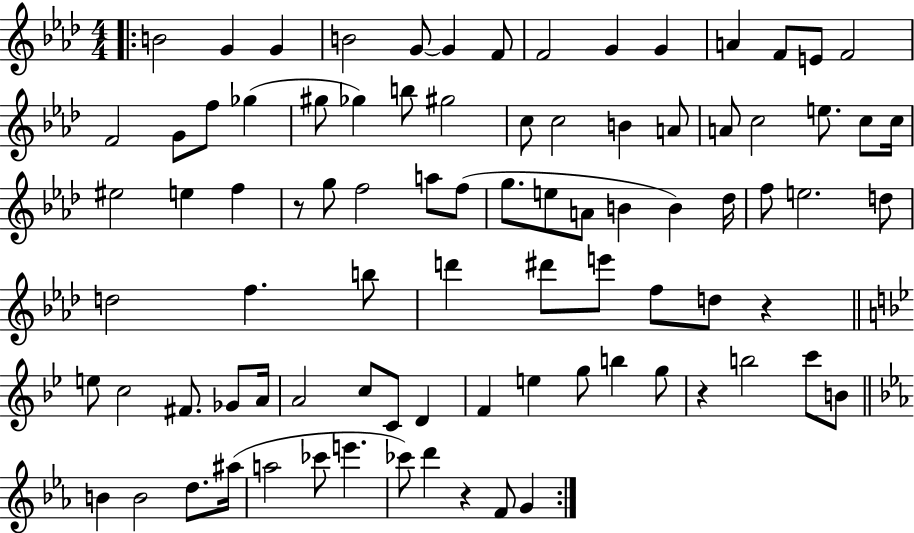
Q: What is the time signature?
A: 4/4